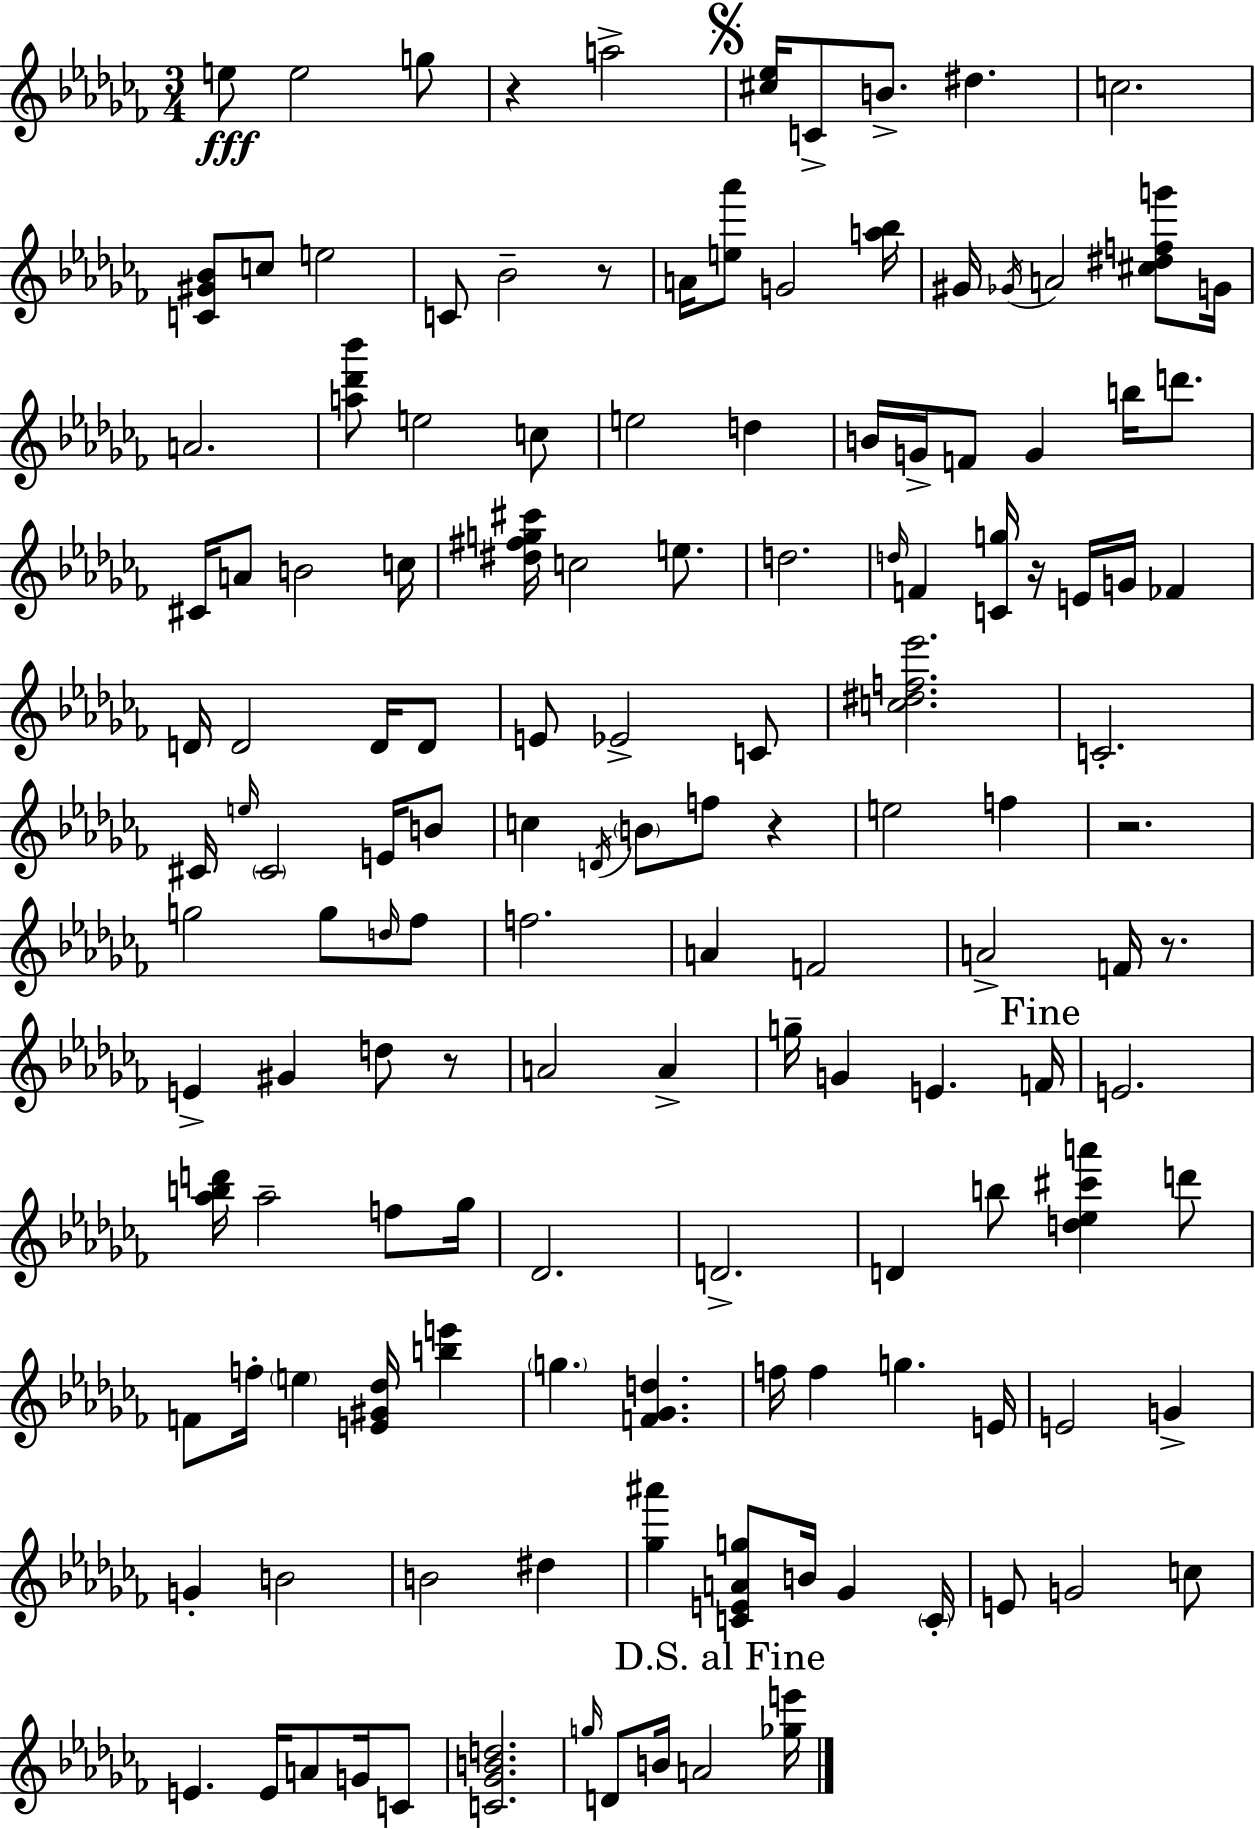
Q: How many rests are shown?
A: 7